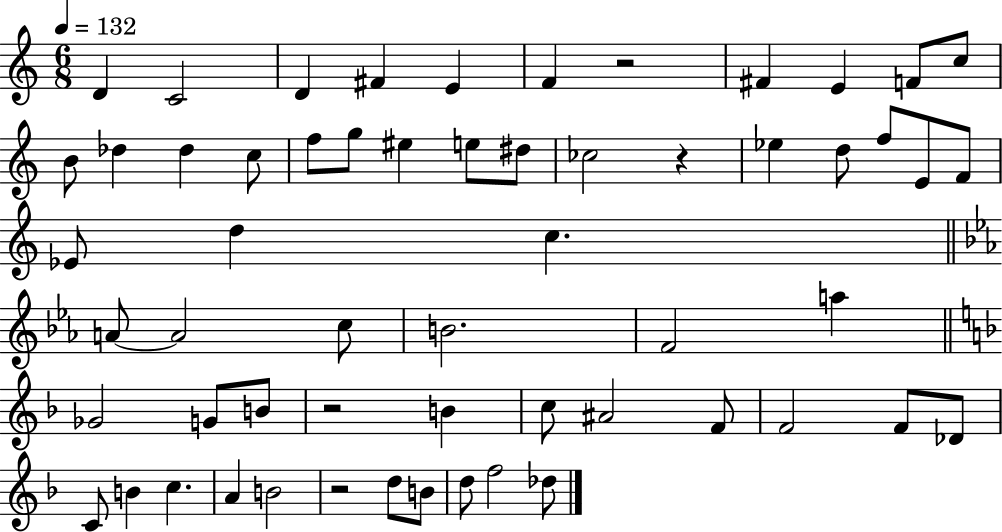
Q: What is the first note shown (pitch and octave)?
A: D4